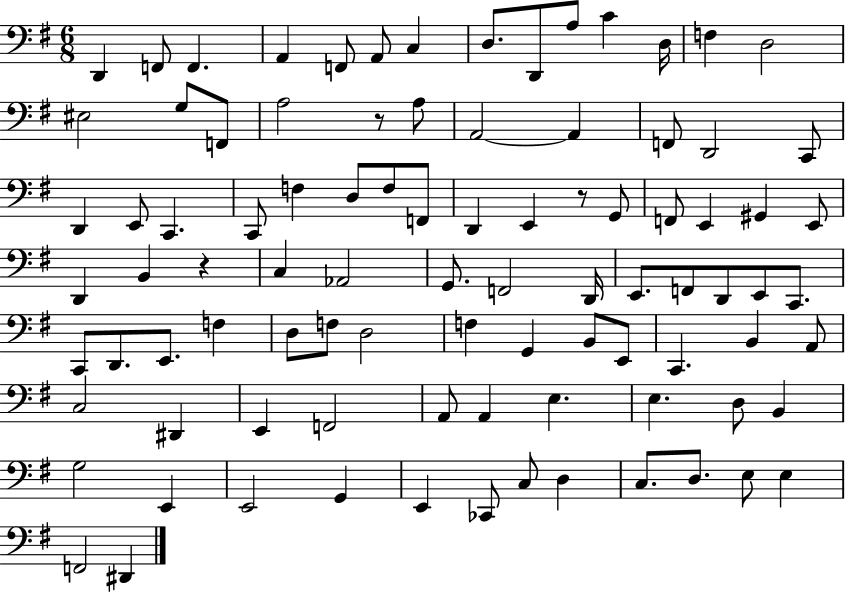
{
  \clef bass
  \numericTimeSignature
  \time 6/8
  \key g \major
  d,4 f,8 f,4. | a,4 f,8 a,8 c4 | d8. d,8 a8 c'4 d16 | f4 d2 | \break eis2 g8 f,8 | a2 r8 a8 | a,2~ a,4 | f,8 d,2 c,8 | \break d,4 e,8 c,4. | c,8 f4 d8 f8 f,8 | d,4 e,4 r8 g,8 | f,8 e,4 gis,4 e,8 | \break d,4 b,4 r4 | c4 aes,2 | g,8. f,2 d,16 | e,8. f,8 d,8 e,8 c,8. | \break c,8 d,8. e,8. f4 | d8 f8 d2 | f4 g,4 b,8 e,8 | c,4. b,4 a,8 | \break c2 dis,4 | e,4 f,2 | a,8 a,4 e4. | e4. d8 b,4 | \break g2 e,4 | e,2 g,4 | e,4 ces,8 c8 d4 | c8. d8. e8 e4 | \break f,2 dis,4 | \bar "|."
}